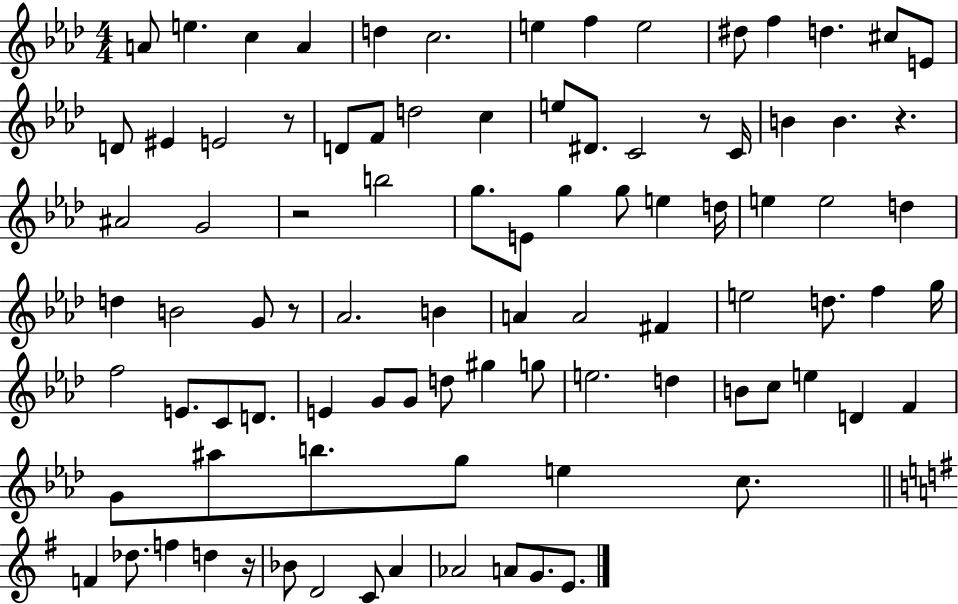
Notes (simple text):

A4/e E5/q. C5/q A4/q D5/q C5/h. E5/q F5/q E5/h D#5/e F5/q D5/q. C#5/e E4/e D4/e E#4/q E4/h R/e D4/e F4/e D5/h C5/q E5/e D#4/e. C4/h R/e C4/s B4/q B4/q. R/q. A#4/h G4/h R/h B5/h G5/e. E4/e G5/q G5/e E5/q D5/s E5/q E5/h D5/q D5/q B4/h G4/e R/e Ab4/h. B4/q A4/q A4/h F#4/q E5/h D5/e. F5/q G5/s F5/h E4/e. C4/e D4/e. E4/q G4/e G4/e D5/e G#5/q G5/e E5/h. D5/q B4/e C5/e E5/q D4/q F4/q G4/e A#5/e B5/e. G5/e E5/q C5/e. F4/q Db5/e. F5/q D5/q R/s Bb4/e D4/h C4/e A4/q Ab4/h A4/e G4/e. E4/e.